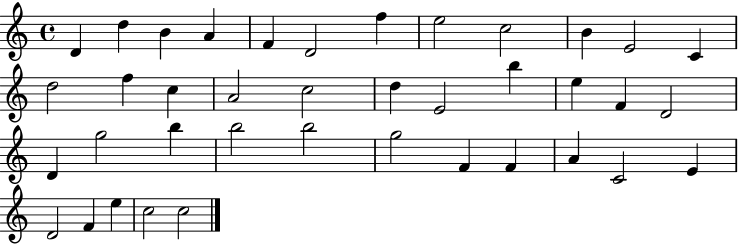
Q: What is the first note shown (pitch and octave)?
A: D4